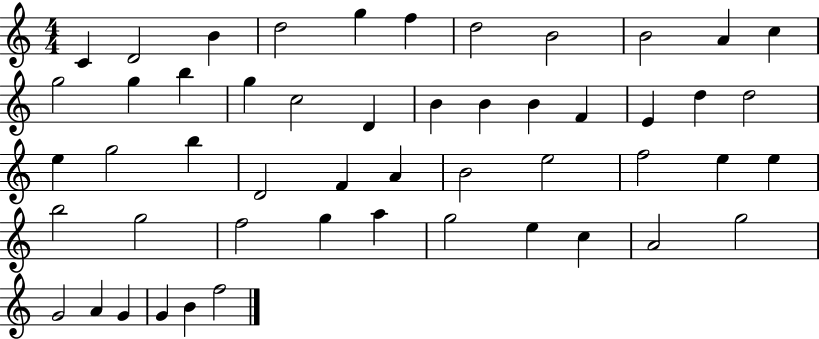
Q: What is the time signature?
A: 4/4